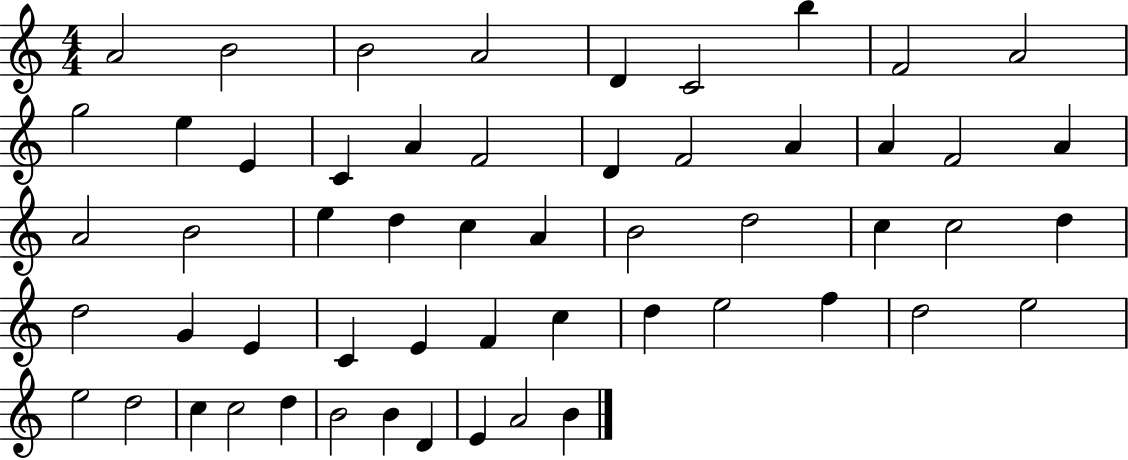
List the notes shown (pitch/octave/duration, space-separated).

A4/h B4/h B4/h A4/h D4/q C4/h B5/q F4/h A4/h G5/h E5/q E4/q C4/q A4/q F4/h D4/q F4/h A4/q A4/q F4/h A4/q A4/h B4/h E5/q D5/q C5/q A4/q B4/h D5/h C5/q C5/h D5/q D5/h G4/q E4/q C4/q E4/q F4/q C5/q D5/q E5/h F5/q D5/h E5/h E5/h D5/h C5/q C5/h D5/q B4/h B4/q D4/q E4/q A4/h B4/q